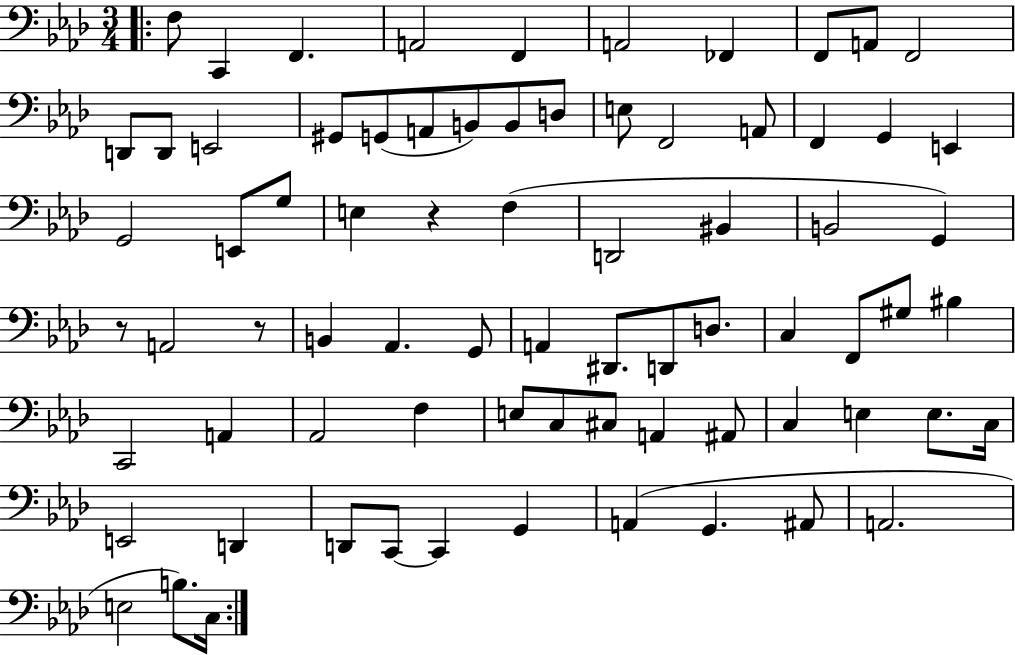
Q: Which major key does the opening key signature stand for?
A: Ab major